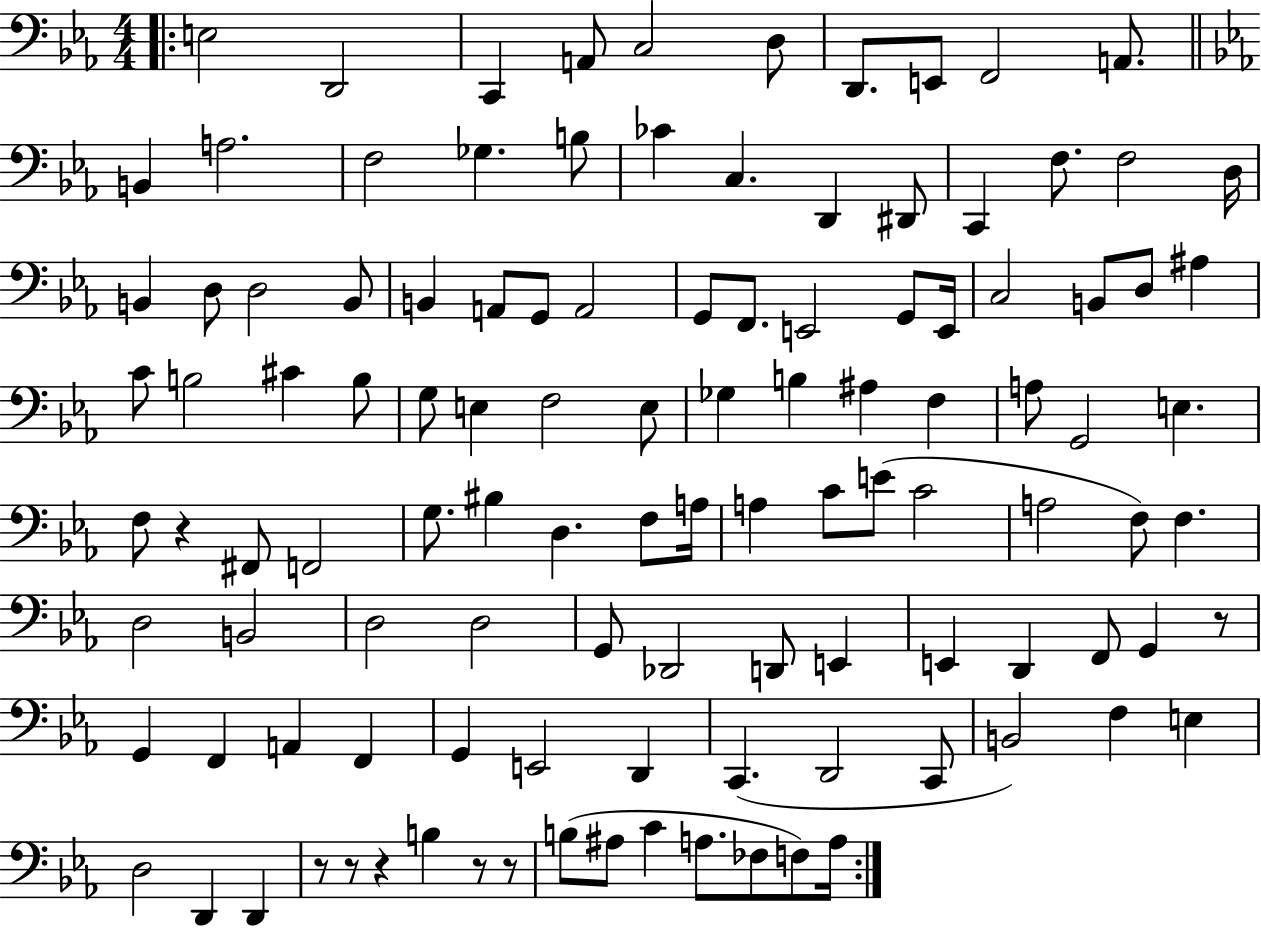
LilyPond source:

{
  \clef bass
  \numericTimeSignature
  \time 4/4
  \key ees \major
  \repeat volta 2 { \bar ".|:" e2 d,2 | c,4 a,8 c2 d8 | d,8. e,8 f,2 a,8. | \bar "||" \break \key c \minor b,4 a2. | f2 ges4. b8 | ces'4 c4. d,4 dis,8 | c,4 f8. f2 d16 | \break b,4 d8 d2 b,8 | b,4 a,8 g,8 a,2 | g,8 f,8. e,2 g,8 e,16 | c2 b,8 d8 ais4 | \break c'8 b2 cis'4 b8 | g8 e4 f2 e8 | ges4 b4 ais4 f4 | a8 g,2 e4. | \break f8 r4 fis,8 f,2 | g8. bis4 d4. f8 a16 | a4 c'8 e'8( c'2 | a2 f8) f4. | \break d2 b,2 | d2 d2 | g,8 des,2 d,8 e,4 | e,4 d,4 f,8 g,4 r8 | \break g,4 f,4 a,4 f,4 | g,4 e,2 d,4 | c,4.( d,2 c,8 | b,2) f4 e4 | \break d2 d,4 d,4 | r8 r8 r4 b4 r8 r8 | b8( ais8 c'4 a8. fes8 f8) a16 | }
}